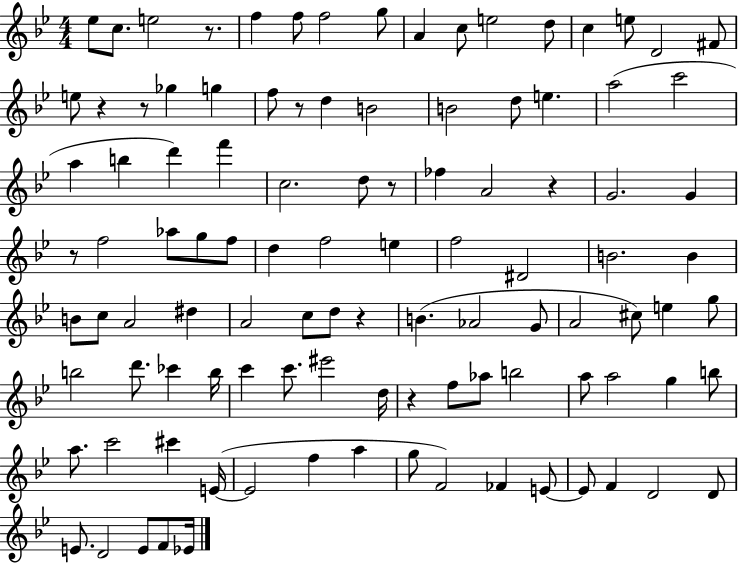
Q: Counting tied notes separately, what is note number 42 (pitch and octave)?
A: F5